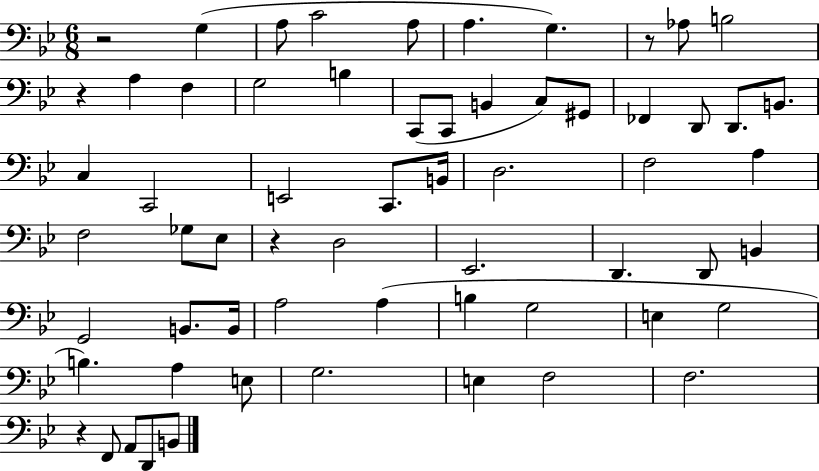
R/h G3/q A3/e C4/h A3/e A3/q. G3/q. R/e Ab3/e B3/h R/q A3/q F3/q G3/h B3/q C2/e C2/e B2/q C3/e G#2/e Fb2/q D2/e D2/e. B2/e. C3/q C2/h E2/h C2/e. B2/s D3/h. F3/h A3/q F3/h Gb3/e Eb3/e R/q D3/h Eb2/h. D2/q. D2/e B2/q G2/h B2/e. B2/s A3/h A3/q B3/q G3/h E3/q G3/h B3/q. A3/q E3/e G3/h. E3/q F3/h F3/h. R/q F2/e A2/e D2/e B2/e